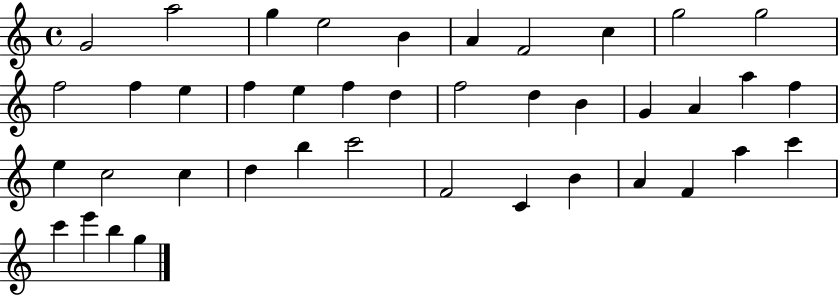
G4/h A5/h G5/q E5/h B4/q A4/q F4/h C5/q G5/h G5/h F5/h F5/q E5/q F5/q E5/q F5/q D5/q F5/h D5/q B4/q G4/q A4/q A5/q F5/q E5/q C5/h C5/q D5/q B5/q C6/h F4/h C4/q B4/q A4/q F4/q A5/q C6/q C6/q E6/q B5/q G5/q